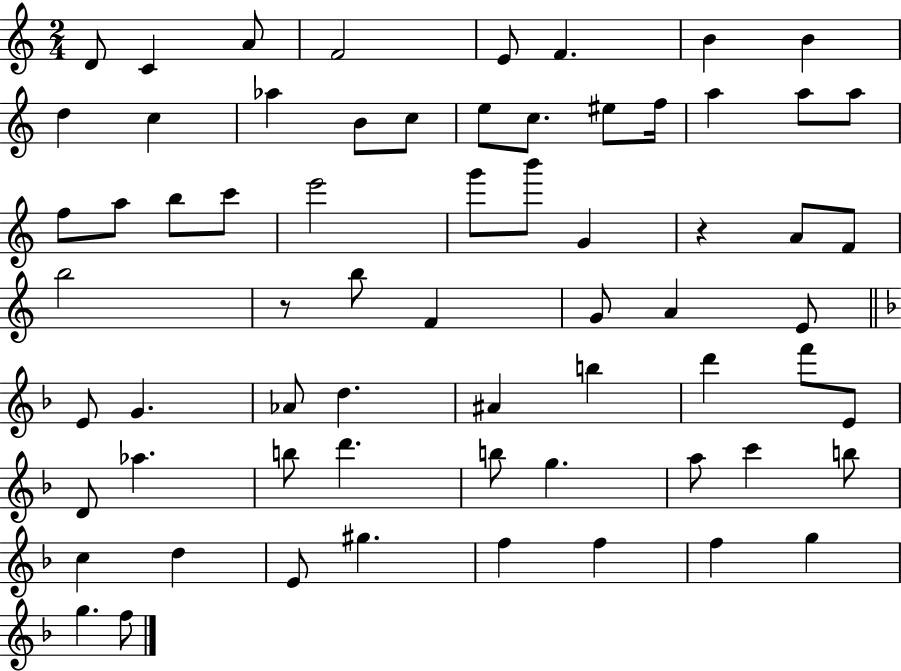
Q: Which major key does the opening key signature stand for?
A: C major